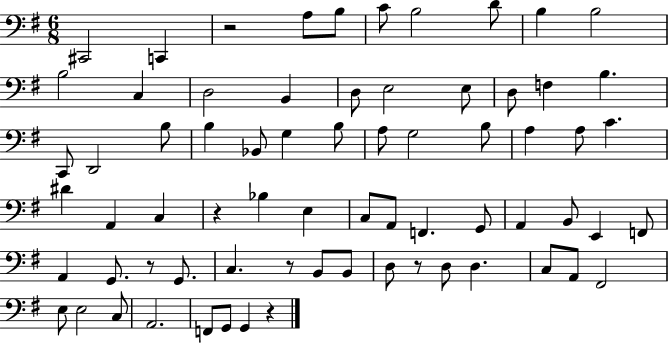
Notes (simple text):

C#2/h C2/q R/h A3/e B3/e C4/e B3/h D4/e B3/q B3/h B3/h C3/q D3/h B2/q D3/e E3/h E3/e D3/e F3/q B3/q. C2/e D2/h B3/e B3/q Bb2/e G3/q B3/e A3/e G3/h B3/e A3/q A3/e C4/q. D#4/q A2/q C3/q R/q Bb3/q E3/q C3/e A2/e F2/q. G2/e A2/q B2/e E2/q F2/e A2/q G2/e. R/e G2/e. C3/q. R/e B2/e B2/e D3/e R/e D3/e D3/q. C3/e A2/e F#2/h E3/e E3/h C3/e A2/h. F2/e G2/e G2/q R/q